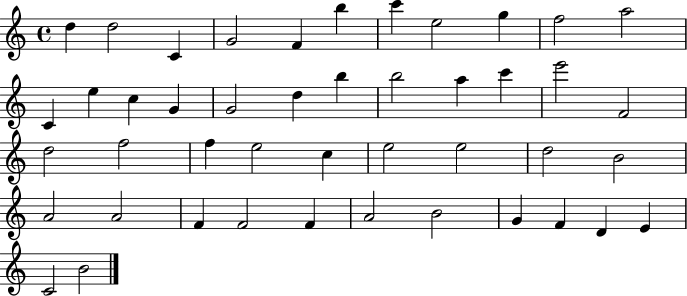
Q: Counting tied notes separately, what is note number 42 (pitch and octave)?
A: D4